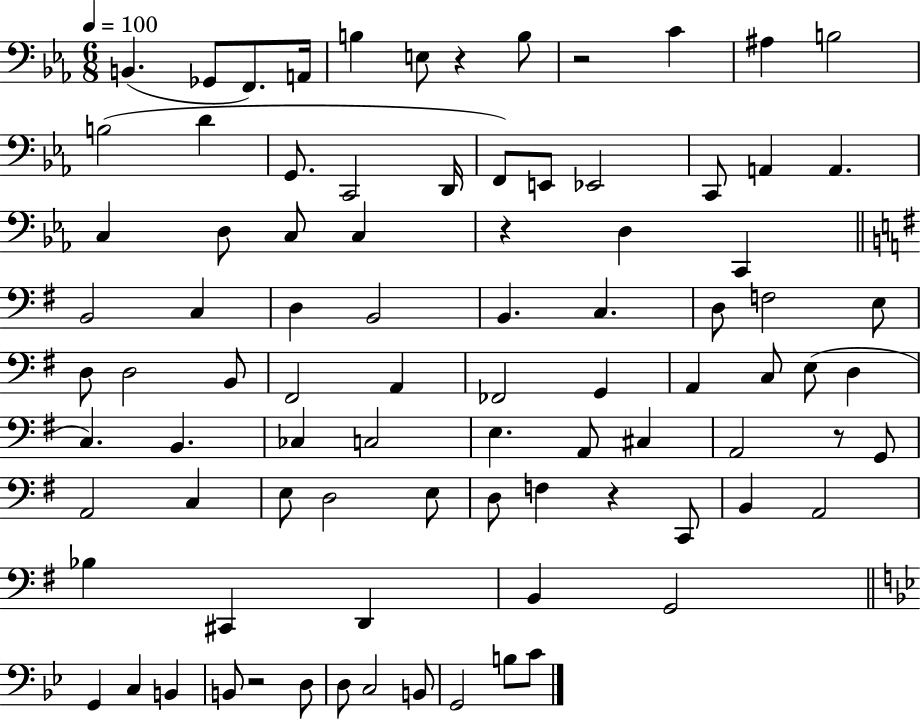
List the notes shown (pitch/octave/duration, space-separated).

B2/q. Gb2/e F2/e. A2/s B3/q E3/e R/q B3/e R/h C4/q A#3/q B3/h B3/h D4/q G2/e. C2/h D2/s F2/e E2/e Eb2/h C2/e A2/q A2/q. C3/q D3/e C3/e C3/q R/q D3/q C2/q B2/h C3/q D3/q B2/h B2/q. C3/q. D3/e F3/h E3/e D3/e D3/h B2/e F#2/h A2/q Fb2/h G2/q A2/q C3/e E3/e D3/q C3/q. B2/q. Cb3/q C3/h E3/q. A2/e C#3/q A2/h R/e G2/e A2/h C3/q E3/e D3/h E3/e D3/e F3/q R/q C2/e B2/q A2/h Bb3/q C#2/q D2/q B2/q G2/h G2/q C3/q B2/q B2/e R/h D3/e D3/e C3/h B2/e G2/h B3/e C4/e